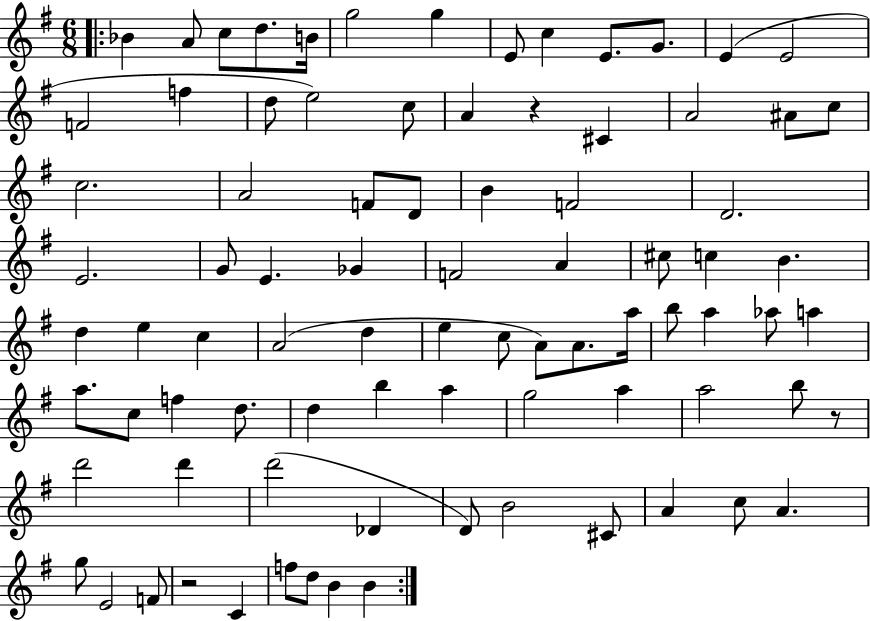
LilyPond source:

{
  \clef treble
  \numericTimeSignature
  \time 6/8
  \key g \major
  \repeat volta 2 { \bar ".|:" bes'4 a'8 c''8 d''8. b'16 | g''2 g''4 | e'8 c''4 e'8. g'8. | e'4( e'2 | \break f'2 f''4 | d''8 e''2) c''8 | a'4 r4 cis'4 | a'2 ais'8 c''8 | \break c''2. | a'2 f'8 d'8 | b'4 f'2 | d'2. | \break e'2. | g'8 e'4. ges'4 | f'2 a'4 | cis''8 c''4 b'4. | \break d''4 e''4 c''4 | a'2( d''4 | e''4 c''8 a'8) a'8. a''16 | b''8 a''4 aes''8 a''4 | \break a''8. c''8 f''4 d''8. | d''4 b''4 a''4 | g''2 a''4 | a''2 b''8 r8 | \break d'''2 d'''4 | d'''2( des'4 | d'8) b'2 cis'8 | a'4 c''8 a'4. | \break g''8 e'2 f'8 | r2 c'4 | f''8 d''8 b'4 b'4 | }
}